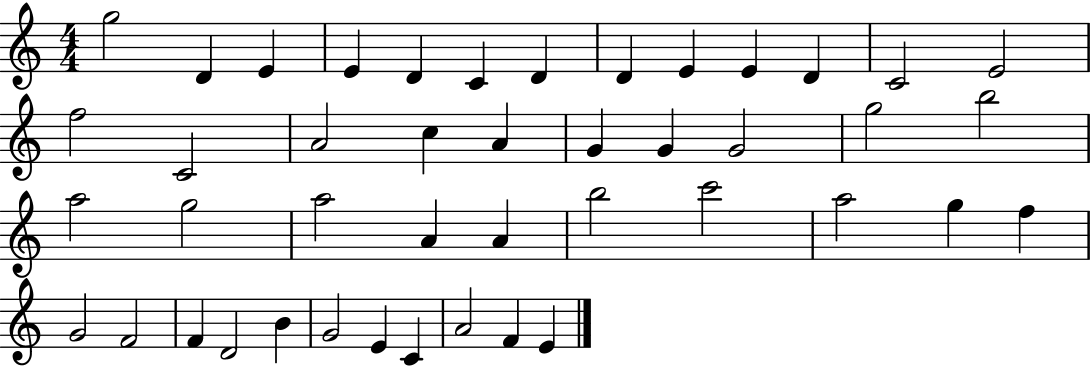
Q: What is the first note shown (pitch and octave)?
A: G5